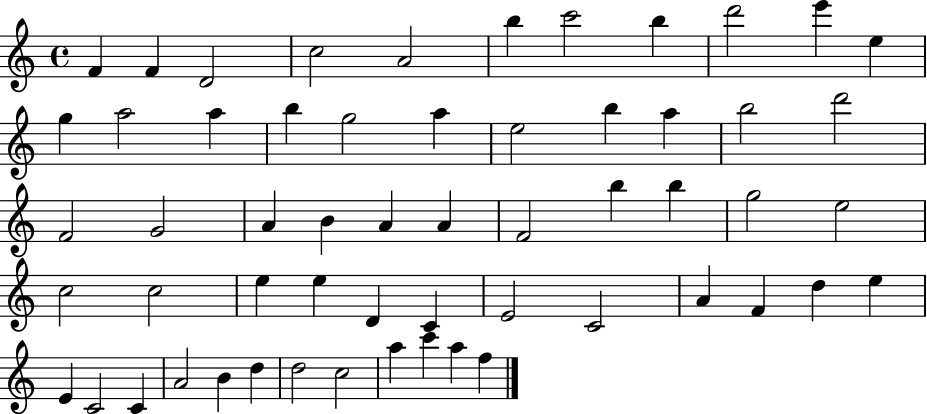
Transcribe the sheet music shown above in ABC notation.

X:1
T:
M:C
L:1/8
K:C
F2 F2 D4 | c4 A4 | b2 c'4 b2 | d'4 e'2 e2 |
g2 a4 a2 | b2 g4 a2 | e4 b2 a2 | b4 d'4 |
F4 G4 | A2 B2 A2 A2 | F4 b2 b2 | g4 e4 |
c4 c4 | e2 e2 D2 C2 | E4 C4 | A2 F2 d2 e2 |
E2 C4 C2 | A4 B2 d2 | d4 c4 | a2 c'2 a2 f2 |]